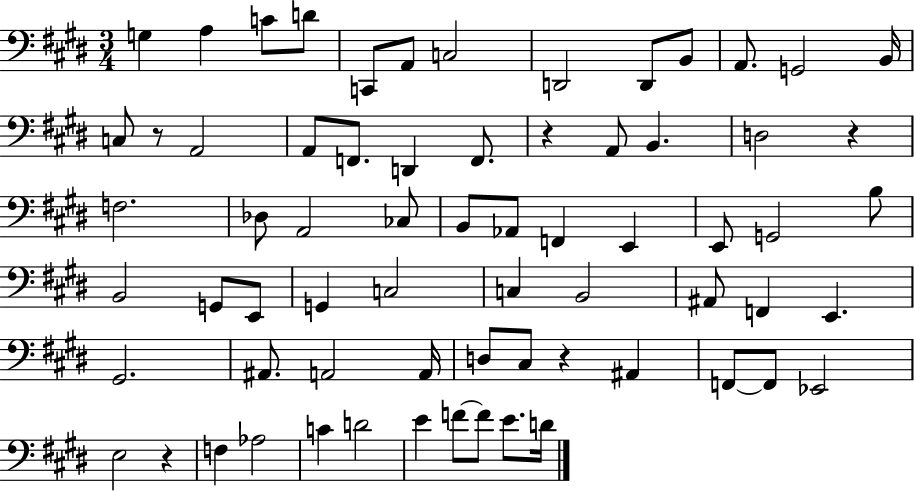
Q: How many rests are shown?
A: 5